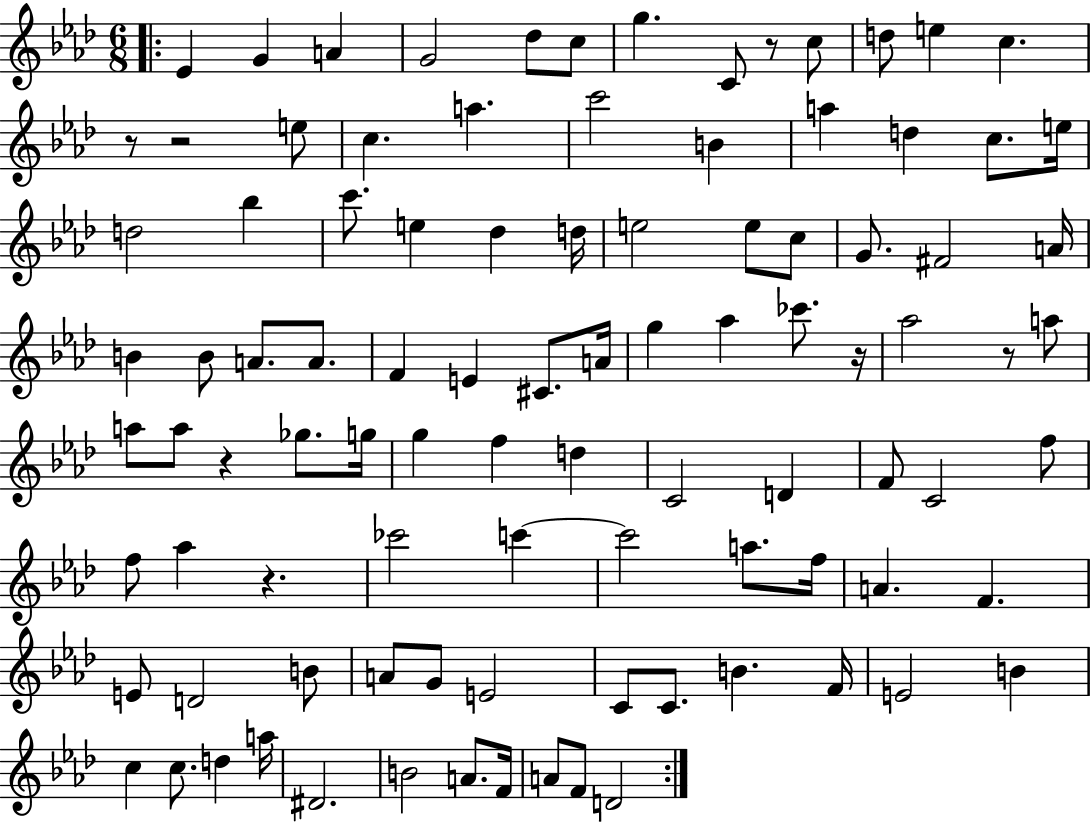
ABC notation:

X:1
T:
M:6/8
L:1/8
K:Ab
|: E2 G2 =A2 | G4 d c | g3 C z c | =d =e2 c3 |
z z4 =e | c3 =a3 | c'4 =B2 | =a2 =d2 c3/2 =e/2 |
=d4 b2 | c'3/2 =e2 d2 =d/2 | =e4 =e c | G3/2 ^F4 =A/2 |
=B2 =B =A3/2 =A3/2 | F2 =E2 ^C3/2 =A/2 | g2 a2 _c'3/2 z/2 | a4 z =a |
=a =a z2 _g3/2 =g/2 | g2 f2 =d2 | C4 =D2 | F C4 f |
f a2 z3 | _c'4 =c'2- | c'4 =a3/2 f/2 | =A3 F3 |
=E =D4 =B | =A G =E4 | C C3/2 =B3 F/2 | =E4 =B2 |
c2 c3/2 =d2 =a/2 | ^D6 | =B4 =A3/2 F/2 | =A F =D4 :|